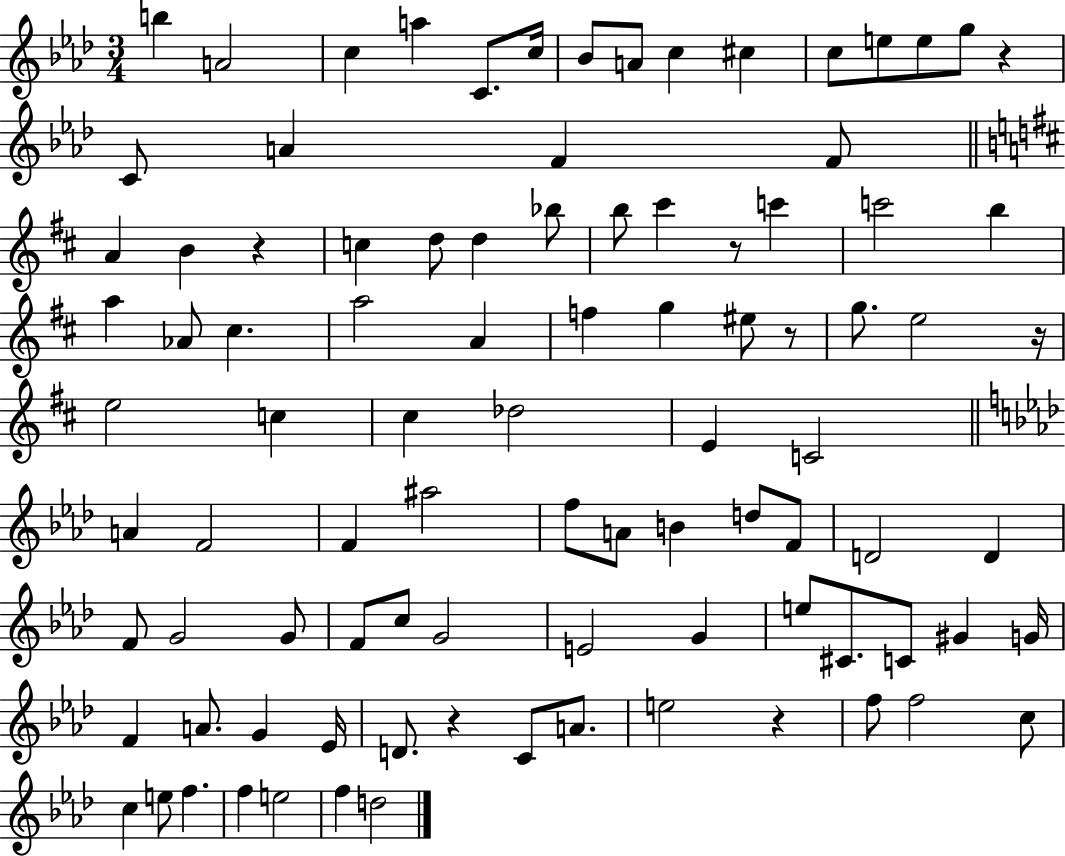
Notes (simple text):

B5/q A4/h C5/q A5/q C4/e. C5/s Bb4/e A4/e C5/q C#5/q C5/e E5/e E5/e G5/e R/q C4/e A4/q F4/q F4/e A4/q B4/q R/q C5/q D5/e D5/q Bb5/e B5/e C#6/q R/e C6/q C6/h B5/q A5/q Ab4/e C#5/q. A5/h A4/q F5/q G5/q E#5/e R/e G5/e. E5/h R/s E5/h C5/q C#5/q Db5/h E4/q C4/h A4/q F4/h F4/q A#5/h F5/e A4/e B4/q D5/e F4/e D4/h D4/q F4/e G4/h G4/e F4/e C5/e G4/h E4/h G4/q E5/e C#4/e. C4/e G#4/q G4/s F4/q A4/e. G4/q Eb4/s D4/e. R/q C4/e A4/e. E5/h R/q F5/e F5/h C5/e C5/q E5/e F5/q. F5/q E5/h F5/q D5/h